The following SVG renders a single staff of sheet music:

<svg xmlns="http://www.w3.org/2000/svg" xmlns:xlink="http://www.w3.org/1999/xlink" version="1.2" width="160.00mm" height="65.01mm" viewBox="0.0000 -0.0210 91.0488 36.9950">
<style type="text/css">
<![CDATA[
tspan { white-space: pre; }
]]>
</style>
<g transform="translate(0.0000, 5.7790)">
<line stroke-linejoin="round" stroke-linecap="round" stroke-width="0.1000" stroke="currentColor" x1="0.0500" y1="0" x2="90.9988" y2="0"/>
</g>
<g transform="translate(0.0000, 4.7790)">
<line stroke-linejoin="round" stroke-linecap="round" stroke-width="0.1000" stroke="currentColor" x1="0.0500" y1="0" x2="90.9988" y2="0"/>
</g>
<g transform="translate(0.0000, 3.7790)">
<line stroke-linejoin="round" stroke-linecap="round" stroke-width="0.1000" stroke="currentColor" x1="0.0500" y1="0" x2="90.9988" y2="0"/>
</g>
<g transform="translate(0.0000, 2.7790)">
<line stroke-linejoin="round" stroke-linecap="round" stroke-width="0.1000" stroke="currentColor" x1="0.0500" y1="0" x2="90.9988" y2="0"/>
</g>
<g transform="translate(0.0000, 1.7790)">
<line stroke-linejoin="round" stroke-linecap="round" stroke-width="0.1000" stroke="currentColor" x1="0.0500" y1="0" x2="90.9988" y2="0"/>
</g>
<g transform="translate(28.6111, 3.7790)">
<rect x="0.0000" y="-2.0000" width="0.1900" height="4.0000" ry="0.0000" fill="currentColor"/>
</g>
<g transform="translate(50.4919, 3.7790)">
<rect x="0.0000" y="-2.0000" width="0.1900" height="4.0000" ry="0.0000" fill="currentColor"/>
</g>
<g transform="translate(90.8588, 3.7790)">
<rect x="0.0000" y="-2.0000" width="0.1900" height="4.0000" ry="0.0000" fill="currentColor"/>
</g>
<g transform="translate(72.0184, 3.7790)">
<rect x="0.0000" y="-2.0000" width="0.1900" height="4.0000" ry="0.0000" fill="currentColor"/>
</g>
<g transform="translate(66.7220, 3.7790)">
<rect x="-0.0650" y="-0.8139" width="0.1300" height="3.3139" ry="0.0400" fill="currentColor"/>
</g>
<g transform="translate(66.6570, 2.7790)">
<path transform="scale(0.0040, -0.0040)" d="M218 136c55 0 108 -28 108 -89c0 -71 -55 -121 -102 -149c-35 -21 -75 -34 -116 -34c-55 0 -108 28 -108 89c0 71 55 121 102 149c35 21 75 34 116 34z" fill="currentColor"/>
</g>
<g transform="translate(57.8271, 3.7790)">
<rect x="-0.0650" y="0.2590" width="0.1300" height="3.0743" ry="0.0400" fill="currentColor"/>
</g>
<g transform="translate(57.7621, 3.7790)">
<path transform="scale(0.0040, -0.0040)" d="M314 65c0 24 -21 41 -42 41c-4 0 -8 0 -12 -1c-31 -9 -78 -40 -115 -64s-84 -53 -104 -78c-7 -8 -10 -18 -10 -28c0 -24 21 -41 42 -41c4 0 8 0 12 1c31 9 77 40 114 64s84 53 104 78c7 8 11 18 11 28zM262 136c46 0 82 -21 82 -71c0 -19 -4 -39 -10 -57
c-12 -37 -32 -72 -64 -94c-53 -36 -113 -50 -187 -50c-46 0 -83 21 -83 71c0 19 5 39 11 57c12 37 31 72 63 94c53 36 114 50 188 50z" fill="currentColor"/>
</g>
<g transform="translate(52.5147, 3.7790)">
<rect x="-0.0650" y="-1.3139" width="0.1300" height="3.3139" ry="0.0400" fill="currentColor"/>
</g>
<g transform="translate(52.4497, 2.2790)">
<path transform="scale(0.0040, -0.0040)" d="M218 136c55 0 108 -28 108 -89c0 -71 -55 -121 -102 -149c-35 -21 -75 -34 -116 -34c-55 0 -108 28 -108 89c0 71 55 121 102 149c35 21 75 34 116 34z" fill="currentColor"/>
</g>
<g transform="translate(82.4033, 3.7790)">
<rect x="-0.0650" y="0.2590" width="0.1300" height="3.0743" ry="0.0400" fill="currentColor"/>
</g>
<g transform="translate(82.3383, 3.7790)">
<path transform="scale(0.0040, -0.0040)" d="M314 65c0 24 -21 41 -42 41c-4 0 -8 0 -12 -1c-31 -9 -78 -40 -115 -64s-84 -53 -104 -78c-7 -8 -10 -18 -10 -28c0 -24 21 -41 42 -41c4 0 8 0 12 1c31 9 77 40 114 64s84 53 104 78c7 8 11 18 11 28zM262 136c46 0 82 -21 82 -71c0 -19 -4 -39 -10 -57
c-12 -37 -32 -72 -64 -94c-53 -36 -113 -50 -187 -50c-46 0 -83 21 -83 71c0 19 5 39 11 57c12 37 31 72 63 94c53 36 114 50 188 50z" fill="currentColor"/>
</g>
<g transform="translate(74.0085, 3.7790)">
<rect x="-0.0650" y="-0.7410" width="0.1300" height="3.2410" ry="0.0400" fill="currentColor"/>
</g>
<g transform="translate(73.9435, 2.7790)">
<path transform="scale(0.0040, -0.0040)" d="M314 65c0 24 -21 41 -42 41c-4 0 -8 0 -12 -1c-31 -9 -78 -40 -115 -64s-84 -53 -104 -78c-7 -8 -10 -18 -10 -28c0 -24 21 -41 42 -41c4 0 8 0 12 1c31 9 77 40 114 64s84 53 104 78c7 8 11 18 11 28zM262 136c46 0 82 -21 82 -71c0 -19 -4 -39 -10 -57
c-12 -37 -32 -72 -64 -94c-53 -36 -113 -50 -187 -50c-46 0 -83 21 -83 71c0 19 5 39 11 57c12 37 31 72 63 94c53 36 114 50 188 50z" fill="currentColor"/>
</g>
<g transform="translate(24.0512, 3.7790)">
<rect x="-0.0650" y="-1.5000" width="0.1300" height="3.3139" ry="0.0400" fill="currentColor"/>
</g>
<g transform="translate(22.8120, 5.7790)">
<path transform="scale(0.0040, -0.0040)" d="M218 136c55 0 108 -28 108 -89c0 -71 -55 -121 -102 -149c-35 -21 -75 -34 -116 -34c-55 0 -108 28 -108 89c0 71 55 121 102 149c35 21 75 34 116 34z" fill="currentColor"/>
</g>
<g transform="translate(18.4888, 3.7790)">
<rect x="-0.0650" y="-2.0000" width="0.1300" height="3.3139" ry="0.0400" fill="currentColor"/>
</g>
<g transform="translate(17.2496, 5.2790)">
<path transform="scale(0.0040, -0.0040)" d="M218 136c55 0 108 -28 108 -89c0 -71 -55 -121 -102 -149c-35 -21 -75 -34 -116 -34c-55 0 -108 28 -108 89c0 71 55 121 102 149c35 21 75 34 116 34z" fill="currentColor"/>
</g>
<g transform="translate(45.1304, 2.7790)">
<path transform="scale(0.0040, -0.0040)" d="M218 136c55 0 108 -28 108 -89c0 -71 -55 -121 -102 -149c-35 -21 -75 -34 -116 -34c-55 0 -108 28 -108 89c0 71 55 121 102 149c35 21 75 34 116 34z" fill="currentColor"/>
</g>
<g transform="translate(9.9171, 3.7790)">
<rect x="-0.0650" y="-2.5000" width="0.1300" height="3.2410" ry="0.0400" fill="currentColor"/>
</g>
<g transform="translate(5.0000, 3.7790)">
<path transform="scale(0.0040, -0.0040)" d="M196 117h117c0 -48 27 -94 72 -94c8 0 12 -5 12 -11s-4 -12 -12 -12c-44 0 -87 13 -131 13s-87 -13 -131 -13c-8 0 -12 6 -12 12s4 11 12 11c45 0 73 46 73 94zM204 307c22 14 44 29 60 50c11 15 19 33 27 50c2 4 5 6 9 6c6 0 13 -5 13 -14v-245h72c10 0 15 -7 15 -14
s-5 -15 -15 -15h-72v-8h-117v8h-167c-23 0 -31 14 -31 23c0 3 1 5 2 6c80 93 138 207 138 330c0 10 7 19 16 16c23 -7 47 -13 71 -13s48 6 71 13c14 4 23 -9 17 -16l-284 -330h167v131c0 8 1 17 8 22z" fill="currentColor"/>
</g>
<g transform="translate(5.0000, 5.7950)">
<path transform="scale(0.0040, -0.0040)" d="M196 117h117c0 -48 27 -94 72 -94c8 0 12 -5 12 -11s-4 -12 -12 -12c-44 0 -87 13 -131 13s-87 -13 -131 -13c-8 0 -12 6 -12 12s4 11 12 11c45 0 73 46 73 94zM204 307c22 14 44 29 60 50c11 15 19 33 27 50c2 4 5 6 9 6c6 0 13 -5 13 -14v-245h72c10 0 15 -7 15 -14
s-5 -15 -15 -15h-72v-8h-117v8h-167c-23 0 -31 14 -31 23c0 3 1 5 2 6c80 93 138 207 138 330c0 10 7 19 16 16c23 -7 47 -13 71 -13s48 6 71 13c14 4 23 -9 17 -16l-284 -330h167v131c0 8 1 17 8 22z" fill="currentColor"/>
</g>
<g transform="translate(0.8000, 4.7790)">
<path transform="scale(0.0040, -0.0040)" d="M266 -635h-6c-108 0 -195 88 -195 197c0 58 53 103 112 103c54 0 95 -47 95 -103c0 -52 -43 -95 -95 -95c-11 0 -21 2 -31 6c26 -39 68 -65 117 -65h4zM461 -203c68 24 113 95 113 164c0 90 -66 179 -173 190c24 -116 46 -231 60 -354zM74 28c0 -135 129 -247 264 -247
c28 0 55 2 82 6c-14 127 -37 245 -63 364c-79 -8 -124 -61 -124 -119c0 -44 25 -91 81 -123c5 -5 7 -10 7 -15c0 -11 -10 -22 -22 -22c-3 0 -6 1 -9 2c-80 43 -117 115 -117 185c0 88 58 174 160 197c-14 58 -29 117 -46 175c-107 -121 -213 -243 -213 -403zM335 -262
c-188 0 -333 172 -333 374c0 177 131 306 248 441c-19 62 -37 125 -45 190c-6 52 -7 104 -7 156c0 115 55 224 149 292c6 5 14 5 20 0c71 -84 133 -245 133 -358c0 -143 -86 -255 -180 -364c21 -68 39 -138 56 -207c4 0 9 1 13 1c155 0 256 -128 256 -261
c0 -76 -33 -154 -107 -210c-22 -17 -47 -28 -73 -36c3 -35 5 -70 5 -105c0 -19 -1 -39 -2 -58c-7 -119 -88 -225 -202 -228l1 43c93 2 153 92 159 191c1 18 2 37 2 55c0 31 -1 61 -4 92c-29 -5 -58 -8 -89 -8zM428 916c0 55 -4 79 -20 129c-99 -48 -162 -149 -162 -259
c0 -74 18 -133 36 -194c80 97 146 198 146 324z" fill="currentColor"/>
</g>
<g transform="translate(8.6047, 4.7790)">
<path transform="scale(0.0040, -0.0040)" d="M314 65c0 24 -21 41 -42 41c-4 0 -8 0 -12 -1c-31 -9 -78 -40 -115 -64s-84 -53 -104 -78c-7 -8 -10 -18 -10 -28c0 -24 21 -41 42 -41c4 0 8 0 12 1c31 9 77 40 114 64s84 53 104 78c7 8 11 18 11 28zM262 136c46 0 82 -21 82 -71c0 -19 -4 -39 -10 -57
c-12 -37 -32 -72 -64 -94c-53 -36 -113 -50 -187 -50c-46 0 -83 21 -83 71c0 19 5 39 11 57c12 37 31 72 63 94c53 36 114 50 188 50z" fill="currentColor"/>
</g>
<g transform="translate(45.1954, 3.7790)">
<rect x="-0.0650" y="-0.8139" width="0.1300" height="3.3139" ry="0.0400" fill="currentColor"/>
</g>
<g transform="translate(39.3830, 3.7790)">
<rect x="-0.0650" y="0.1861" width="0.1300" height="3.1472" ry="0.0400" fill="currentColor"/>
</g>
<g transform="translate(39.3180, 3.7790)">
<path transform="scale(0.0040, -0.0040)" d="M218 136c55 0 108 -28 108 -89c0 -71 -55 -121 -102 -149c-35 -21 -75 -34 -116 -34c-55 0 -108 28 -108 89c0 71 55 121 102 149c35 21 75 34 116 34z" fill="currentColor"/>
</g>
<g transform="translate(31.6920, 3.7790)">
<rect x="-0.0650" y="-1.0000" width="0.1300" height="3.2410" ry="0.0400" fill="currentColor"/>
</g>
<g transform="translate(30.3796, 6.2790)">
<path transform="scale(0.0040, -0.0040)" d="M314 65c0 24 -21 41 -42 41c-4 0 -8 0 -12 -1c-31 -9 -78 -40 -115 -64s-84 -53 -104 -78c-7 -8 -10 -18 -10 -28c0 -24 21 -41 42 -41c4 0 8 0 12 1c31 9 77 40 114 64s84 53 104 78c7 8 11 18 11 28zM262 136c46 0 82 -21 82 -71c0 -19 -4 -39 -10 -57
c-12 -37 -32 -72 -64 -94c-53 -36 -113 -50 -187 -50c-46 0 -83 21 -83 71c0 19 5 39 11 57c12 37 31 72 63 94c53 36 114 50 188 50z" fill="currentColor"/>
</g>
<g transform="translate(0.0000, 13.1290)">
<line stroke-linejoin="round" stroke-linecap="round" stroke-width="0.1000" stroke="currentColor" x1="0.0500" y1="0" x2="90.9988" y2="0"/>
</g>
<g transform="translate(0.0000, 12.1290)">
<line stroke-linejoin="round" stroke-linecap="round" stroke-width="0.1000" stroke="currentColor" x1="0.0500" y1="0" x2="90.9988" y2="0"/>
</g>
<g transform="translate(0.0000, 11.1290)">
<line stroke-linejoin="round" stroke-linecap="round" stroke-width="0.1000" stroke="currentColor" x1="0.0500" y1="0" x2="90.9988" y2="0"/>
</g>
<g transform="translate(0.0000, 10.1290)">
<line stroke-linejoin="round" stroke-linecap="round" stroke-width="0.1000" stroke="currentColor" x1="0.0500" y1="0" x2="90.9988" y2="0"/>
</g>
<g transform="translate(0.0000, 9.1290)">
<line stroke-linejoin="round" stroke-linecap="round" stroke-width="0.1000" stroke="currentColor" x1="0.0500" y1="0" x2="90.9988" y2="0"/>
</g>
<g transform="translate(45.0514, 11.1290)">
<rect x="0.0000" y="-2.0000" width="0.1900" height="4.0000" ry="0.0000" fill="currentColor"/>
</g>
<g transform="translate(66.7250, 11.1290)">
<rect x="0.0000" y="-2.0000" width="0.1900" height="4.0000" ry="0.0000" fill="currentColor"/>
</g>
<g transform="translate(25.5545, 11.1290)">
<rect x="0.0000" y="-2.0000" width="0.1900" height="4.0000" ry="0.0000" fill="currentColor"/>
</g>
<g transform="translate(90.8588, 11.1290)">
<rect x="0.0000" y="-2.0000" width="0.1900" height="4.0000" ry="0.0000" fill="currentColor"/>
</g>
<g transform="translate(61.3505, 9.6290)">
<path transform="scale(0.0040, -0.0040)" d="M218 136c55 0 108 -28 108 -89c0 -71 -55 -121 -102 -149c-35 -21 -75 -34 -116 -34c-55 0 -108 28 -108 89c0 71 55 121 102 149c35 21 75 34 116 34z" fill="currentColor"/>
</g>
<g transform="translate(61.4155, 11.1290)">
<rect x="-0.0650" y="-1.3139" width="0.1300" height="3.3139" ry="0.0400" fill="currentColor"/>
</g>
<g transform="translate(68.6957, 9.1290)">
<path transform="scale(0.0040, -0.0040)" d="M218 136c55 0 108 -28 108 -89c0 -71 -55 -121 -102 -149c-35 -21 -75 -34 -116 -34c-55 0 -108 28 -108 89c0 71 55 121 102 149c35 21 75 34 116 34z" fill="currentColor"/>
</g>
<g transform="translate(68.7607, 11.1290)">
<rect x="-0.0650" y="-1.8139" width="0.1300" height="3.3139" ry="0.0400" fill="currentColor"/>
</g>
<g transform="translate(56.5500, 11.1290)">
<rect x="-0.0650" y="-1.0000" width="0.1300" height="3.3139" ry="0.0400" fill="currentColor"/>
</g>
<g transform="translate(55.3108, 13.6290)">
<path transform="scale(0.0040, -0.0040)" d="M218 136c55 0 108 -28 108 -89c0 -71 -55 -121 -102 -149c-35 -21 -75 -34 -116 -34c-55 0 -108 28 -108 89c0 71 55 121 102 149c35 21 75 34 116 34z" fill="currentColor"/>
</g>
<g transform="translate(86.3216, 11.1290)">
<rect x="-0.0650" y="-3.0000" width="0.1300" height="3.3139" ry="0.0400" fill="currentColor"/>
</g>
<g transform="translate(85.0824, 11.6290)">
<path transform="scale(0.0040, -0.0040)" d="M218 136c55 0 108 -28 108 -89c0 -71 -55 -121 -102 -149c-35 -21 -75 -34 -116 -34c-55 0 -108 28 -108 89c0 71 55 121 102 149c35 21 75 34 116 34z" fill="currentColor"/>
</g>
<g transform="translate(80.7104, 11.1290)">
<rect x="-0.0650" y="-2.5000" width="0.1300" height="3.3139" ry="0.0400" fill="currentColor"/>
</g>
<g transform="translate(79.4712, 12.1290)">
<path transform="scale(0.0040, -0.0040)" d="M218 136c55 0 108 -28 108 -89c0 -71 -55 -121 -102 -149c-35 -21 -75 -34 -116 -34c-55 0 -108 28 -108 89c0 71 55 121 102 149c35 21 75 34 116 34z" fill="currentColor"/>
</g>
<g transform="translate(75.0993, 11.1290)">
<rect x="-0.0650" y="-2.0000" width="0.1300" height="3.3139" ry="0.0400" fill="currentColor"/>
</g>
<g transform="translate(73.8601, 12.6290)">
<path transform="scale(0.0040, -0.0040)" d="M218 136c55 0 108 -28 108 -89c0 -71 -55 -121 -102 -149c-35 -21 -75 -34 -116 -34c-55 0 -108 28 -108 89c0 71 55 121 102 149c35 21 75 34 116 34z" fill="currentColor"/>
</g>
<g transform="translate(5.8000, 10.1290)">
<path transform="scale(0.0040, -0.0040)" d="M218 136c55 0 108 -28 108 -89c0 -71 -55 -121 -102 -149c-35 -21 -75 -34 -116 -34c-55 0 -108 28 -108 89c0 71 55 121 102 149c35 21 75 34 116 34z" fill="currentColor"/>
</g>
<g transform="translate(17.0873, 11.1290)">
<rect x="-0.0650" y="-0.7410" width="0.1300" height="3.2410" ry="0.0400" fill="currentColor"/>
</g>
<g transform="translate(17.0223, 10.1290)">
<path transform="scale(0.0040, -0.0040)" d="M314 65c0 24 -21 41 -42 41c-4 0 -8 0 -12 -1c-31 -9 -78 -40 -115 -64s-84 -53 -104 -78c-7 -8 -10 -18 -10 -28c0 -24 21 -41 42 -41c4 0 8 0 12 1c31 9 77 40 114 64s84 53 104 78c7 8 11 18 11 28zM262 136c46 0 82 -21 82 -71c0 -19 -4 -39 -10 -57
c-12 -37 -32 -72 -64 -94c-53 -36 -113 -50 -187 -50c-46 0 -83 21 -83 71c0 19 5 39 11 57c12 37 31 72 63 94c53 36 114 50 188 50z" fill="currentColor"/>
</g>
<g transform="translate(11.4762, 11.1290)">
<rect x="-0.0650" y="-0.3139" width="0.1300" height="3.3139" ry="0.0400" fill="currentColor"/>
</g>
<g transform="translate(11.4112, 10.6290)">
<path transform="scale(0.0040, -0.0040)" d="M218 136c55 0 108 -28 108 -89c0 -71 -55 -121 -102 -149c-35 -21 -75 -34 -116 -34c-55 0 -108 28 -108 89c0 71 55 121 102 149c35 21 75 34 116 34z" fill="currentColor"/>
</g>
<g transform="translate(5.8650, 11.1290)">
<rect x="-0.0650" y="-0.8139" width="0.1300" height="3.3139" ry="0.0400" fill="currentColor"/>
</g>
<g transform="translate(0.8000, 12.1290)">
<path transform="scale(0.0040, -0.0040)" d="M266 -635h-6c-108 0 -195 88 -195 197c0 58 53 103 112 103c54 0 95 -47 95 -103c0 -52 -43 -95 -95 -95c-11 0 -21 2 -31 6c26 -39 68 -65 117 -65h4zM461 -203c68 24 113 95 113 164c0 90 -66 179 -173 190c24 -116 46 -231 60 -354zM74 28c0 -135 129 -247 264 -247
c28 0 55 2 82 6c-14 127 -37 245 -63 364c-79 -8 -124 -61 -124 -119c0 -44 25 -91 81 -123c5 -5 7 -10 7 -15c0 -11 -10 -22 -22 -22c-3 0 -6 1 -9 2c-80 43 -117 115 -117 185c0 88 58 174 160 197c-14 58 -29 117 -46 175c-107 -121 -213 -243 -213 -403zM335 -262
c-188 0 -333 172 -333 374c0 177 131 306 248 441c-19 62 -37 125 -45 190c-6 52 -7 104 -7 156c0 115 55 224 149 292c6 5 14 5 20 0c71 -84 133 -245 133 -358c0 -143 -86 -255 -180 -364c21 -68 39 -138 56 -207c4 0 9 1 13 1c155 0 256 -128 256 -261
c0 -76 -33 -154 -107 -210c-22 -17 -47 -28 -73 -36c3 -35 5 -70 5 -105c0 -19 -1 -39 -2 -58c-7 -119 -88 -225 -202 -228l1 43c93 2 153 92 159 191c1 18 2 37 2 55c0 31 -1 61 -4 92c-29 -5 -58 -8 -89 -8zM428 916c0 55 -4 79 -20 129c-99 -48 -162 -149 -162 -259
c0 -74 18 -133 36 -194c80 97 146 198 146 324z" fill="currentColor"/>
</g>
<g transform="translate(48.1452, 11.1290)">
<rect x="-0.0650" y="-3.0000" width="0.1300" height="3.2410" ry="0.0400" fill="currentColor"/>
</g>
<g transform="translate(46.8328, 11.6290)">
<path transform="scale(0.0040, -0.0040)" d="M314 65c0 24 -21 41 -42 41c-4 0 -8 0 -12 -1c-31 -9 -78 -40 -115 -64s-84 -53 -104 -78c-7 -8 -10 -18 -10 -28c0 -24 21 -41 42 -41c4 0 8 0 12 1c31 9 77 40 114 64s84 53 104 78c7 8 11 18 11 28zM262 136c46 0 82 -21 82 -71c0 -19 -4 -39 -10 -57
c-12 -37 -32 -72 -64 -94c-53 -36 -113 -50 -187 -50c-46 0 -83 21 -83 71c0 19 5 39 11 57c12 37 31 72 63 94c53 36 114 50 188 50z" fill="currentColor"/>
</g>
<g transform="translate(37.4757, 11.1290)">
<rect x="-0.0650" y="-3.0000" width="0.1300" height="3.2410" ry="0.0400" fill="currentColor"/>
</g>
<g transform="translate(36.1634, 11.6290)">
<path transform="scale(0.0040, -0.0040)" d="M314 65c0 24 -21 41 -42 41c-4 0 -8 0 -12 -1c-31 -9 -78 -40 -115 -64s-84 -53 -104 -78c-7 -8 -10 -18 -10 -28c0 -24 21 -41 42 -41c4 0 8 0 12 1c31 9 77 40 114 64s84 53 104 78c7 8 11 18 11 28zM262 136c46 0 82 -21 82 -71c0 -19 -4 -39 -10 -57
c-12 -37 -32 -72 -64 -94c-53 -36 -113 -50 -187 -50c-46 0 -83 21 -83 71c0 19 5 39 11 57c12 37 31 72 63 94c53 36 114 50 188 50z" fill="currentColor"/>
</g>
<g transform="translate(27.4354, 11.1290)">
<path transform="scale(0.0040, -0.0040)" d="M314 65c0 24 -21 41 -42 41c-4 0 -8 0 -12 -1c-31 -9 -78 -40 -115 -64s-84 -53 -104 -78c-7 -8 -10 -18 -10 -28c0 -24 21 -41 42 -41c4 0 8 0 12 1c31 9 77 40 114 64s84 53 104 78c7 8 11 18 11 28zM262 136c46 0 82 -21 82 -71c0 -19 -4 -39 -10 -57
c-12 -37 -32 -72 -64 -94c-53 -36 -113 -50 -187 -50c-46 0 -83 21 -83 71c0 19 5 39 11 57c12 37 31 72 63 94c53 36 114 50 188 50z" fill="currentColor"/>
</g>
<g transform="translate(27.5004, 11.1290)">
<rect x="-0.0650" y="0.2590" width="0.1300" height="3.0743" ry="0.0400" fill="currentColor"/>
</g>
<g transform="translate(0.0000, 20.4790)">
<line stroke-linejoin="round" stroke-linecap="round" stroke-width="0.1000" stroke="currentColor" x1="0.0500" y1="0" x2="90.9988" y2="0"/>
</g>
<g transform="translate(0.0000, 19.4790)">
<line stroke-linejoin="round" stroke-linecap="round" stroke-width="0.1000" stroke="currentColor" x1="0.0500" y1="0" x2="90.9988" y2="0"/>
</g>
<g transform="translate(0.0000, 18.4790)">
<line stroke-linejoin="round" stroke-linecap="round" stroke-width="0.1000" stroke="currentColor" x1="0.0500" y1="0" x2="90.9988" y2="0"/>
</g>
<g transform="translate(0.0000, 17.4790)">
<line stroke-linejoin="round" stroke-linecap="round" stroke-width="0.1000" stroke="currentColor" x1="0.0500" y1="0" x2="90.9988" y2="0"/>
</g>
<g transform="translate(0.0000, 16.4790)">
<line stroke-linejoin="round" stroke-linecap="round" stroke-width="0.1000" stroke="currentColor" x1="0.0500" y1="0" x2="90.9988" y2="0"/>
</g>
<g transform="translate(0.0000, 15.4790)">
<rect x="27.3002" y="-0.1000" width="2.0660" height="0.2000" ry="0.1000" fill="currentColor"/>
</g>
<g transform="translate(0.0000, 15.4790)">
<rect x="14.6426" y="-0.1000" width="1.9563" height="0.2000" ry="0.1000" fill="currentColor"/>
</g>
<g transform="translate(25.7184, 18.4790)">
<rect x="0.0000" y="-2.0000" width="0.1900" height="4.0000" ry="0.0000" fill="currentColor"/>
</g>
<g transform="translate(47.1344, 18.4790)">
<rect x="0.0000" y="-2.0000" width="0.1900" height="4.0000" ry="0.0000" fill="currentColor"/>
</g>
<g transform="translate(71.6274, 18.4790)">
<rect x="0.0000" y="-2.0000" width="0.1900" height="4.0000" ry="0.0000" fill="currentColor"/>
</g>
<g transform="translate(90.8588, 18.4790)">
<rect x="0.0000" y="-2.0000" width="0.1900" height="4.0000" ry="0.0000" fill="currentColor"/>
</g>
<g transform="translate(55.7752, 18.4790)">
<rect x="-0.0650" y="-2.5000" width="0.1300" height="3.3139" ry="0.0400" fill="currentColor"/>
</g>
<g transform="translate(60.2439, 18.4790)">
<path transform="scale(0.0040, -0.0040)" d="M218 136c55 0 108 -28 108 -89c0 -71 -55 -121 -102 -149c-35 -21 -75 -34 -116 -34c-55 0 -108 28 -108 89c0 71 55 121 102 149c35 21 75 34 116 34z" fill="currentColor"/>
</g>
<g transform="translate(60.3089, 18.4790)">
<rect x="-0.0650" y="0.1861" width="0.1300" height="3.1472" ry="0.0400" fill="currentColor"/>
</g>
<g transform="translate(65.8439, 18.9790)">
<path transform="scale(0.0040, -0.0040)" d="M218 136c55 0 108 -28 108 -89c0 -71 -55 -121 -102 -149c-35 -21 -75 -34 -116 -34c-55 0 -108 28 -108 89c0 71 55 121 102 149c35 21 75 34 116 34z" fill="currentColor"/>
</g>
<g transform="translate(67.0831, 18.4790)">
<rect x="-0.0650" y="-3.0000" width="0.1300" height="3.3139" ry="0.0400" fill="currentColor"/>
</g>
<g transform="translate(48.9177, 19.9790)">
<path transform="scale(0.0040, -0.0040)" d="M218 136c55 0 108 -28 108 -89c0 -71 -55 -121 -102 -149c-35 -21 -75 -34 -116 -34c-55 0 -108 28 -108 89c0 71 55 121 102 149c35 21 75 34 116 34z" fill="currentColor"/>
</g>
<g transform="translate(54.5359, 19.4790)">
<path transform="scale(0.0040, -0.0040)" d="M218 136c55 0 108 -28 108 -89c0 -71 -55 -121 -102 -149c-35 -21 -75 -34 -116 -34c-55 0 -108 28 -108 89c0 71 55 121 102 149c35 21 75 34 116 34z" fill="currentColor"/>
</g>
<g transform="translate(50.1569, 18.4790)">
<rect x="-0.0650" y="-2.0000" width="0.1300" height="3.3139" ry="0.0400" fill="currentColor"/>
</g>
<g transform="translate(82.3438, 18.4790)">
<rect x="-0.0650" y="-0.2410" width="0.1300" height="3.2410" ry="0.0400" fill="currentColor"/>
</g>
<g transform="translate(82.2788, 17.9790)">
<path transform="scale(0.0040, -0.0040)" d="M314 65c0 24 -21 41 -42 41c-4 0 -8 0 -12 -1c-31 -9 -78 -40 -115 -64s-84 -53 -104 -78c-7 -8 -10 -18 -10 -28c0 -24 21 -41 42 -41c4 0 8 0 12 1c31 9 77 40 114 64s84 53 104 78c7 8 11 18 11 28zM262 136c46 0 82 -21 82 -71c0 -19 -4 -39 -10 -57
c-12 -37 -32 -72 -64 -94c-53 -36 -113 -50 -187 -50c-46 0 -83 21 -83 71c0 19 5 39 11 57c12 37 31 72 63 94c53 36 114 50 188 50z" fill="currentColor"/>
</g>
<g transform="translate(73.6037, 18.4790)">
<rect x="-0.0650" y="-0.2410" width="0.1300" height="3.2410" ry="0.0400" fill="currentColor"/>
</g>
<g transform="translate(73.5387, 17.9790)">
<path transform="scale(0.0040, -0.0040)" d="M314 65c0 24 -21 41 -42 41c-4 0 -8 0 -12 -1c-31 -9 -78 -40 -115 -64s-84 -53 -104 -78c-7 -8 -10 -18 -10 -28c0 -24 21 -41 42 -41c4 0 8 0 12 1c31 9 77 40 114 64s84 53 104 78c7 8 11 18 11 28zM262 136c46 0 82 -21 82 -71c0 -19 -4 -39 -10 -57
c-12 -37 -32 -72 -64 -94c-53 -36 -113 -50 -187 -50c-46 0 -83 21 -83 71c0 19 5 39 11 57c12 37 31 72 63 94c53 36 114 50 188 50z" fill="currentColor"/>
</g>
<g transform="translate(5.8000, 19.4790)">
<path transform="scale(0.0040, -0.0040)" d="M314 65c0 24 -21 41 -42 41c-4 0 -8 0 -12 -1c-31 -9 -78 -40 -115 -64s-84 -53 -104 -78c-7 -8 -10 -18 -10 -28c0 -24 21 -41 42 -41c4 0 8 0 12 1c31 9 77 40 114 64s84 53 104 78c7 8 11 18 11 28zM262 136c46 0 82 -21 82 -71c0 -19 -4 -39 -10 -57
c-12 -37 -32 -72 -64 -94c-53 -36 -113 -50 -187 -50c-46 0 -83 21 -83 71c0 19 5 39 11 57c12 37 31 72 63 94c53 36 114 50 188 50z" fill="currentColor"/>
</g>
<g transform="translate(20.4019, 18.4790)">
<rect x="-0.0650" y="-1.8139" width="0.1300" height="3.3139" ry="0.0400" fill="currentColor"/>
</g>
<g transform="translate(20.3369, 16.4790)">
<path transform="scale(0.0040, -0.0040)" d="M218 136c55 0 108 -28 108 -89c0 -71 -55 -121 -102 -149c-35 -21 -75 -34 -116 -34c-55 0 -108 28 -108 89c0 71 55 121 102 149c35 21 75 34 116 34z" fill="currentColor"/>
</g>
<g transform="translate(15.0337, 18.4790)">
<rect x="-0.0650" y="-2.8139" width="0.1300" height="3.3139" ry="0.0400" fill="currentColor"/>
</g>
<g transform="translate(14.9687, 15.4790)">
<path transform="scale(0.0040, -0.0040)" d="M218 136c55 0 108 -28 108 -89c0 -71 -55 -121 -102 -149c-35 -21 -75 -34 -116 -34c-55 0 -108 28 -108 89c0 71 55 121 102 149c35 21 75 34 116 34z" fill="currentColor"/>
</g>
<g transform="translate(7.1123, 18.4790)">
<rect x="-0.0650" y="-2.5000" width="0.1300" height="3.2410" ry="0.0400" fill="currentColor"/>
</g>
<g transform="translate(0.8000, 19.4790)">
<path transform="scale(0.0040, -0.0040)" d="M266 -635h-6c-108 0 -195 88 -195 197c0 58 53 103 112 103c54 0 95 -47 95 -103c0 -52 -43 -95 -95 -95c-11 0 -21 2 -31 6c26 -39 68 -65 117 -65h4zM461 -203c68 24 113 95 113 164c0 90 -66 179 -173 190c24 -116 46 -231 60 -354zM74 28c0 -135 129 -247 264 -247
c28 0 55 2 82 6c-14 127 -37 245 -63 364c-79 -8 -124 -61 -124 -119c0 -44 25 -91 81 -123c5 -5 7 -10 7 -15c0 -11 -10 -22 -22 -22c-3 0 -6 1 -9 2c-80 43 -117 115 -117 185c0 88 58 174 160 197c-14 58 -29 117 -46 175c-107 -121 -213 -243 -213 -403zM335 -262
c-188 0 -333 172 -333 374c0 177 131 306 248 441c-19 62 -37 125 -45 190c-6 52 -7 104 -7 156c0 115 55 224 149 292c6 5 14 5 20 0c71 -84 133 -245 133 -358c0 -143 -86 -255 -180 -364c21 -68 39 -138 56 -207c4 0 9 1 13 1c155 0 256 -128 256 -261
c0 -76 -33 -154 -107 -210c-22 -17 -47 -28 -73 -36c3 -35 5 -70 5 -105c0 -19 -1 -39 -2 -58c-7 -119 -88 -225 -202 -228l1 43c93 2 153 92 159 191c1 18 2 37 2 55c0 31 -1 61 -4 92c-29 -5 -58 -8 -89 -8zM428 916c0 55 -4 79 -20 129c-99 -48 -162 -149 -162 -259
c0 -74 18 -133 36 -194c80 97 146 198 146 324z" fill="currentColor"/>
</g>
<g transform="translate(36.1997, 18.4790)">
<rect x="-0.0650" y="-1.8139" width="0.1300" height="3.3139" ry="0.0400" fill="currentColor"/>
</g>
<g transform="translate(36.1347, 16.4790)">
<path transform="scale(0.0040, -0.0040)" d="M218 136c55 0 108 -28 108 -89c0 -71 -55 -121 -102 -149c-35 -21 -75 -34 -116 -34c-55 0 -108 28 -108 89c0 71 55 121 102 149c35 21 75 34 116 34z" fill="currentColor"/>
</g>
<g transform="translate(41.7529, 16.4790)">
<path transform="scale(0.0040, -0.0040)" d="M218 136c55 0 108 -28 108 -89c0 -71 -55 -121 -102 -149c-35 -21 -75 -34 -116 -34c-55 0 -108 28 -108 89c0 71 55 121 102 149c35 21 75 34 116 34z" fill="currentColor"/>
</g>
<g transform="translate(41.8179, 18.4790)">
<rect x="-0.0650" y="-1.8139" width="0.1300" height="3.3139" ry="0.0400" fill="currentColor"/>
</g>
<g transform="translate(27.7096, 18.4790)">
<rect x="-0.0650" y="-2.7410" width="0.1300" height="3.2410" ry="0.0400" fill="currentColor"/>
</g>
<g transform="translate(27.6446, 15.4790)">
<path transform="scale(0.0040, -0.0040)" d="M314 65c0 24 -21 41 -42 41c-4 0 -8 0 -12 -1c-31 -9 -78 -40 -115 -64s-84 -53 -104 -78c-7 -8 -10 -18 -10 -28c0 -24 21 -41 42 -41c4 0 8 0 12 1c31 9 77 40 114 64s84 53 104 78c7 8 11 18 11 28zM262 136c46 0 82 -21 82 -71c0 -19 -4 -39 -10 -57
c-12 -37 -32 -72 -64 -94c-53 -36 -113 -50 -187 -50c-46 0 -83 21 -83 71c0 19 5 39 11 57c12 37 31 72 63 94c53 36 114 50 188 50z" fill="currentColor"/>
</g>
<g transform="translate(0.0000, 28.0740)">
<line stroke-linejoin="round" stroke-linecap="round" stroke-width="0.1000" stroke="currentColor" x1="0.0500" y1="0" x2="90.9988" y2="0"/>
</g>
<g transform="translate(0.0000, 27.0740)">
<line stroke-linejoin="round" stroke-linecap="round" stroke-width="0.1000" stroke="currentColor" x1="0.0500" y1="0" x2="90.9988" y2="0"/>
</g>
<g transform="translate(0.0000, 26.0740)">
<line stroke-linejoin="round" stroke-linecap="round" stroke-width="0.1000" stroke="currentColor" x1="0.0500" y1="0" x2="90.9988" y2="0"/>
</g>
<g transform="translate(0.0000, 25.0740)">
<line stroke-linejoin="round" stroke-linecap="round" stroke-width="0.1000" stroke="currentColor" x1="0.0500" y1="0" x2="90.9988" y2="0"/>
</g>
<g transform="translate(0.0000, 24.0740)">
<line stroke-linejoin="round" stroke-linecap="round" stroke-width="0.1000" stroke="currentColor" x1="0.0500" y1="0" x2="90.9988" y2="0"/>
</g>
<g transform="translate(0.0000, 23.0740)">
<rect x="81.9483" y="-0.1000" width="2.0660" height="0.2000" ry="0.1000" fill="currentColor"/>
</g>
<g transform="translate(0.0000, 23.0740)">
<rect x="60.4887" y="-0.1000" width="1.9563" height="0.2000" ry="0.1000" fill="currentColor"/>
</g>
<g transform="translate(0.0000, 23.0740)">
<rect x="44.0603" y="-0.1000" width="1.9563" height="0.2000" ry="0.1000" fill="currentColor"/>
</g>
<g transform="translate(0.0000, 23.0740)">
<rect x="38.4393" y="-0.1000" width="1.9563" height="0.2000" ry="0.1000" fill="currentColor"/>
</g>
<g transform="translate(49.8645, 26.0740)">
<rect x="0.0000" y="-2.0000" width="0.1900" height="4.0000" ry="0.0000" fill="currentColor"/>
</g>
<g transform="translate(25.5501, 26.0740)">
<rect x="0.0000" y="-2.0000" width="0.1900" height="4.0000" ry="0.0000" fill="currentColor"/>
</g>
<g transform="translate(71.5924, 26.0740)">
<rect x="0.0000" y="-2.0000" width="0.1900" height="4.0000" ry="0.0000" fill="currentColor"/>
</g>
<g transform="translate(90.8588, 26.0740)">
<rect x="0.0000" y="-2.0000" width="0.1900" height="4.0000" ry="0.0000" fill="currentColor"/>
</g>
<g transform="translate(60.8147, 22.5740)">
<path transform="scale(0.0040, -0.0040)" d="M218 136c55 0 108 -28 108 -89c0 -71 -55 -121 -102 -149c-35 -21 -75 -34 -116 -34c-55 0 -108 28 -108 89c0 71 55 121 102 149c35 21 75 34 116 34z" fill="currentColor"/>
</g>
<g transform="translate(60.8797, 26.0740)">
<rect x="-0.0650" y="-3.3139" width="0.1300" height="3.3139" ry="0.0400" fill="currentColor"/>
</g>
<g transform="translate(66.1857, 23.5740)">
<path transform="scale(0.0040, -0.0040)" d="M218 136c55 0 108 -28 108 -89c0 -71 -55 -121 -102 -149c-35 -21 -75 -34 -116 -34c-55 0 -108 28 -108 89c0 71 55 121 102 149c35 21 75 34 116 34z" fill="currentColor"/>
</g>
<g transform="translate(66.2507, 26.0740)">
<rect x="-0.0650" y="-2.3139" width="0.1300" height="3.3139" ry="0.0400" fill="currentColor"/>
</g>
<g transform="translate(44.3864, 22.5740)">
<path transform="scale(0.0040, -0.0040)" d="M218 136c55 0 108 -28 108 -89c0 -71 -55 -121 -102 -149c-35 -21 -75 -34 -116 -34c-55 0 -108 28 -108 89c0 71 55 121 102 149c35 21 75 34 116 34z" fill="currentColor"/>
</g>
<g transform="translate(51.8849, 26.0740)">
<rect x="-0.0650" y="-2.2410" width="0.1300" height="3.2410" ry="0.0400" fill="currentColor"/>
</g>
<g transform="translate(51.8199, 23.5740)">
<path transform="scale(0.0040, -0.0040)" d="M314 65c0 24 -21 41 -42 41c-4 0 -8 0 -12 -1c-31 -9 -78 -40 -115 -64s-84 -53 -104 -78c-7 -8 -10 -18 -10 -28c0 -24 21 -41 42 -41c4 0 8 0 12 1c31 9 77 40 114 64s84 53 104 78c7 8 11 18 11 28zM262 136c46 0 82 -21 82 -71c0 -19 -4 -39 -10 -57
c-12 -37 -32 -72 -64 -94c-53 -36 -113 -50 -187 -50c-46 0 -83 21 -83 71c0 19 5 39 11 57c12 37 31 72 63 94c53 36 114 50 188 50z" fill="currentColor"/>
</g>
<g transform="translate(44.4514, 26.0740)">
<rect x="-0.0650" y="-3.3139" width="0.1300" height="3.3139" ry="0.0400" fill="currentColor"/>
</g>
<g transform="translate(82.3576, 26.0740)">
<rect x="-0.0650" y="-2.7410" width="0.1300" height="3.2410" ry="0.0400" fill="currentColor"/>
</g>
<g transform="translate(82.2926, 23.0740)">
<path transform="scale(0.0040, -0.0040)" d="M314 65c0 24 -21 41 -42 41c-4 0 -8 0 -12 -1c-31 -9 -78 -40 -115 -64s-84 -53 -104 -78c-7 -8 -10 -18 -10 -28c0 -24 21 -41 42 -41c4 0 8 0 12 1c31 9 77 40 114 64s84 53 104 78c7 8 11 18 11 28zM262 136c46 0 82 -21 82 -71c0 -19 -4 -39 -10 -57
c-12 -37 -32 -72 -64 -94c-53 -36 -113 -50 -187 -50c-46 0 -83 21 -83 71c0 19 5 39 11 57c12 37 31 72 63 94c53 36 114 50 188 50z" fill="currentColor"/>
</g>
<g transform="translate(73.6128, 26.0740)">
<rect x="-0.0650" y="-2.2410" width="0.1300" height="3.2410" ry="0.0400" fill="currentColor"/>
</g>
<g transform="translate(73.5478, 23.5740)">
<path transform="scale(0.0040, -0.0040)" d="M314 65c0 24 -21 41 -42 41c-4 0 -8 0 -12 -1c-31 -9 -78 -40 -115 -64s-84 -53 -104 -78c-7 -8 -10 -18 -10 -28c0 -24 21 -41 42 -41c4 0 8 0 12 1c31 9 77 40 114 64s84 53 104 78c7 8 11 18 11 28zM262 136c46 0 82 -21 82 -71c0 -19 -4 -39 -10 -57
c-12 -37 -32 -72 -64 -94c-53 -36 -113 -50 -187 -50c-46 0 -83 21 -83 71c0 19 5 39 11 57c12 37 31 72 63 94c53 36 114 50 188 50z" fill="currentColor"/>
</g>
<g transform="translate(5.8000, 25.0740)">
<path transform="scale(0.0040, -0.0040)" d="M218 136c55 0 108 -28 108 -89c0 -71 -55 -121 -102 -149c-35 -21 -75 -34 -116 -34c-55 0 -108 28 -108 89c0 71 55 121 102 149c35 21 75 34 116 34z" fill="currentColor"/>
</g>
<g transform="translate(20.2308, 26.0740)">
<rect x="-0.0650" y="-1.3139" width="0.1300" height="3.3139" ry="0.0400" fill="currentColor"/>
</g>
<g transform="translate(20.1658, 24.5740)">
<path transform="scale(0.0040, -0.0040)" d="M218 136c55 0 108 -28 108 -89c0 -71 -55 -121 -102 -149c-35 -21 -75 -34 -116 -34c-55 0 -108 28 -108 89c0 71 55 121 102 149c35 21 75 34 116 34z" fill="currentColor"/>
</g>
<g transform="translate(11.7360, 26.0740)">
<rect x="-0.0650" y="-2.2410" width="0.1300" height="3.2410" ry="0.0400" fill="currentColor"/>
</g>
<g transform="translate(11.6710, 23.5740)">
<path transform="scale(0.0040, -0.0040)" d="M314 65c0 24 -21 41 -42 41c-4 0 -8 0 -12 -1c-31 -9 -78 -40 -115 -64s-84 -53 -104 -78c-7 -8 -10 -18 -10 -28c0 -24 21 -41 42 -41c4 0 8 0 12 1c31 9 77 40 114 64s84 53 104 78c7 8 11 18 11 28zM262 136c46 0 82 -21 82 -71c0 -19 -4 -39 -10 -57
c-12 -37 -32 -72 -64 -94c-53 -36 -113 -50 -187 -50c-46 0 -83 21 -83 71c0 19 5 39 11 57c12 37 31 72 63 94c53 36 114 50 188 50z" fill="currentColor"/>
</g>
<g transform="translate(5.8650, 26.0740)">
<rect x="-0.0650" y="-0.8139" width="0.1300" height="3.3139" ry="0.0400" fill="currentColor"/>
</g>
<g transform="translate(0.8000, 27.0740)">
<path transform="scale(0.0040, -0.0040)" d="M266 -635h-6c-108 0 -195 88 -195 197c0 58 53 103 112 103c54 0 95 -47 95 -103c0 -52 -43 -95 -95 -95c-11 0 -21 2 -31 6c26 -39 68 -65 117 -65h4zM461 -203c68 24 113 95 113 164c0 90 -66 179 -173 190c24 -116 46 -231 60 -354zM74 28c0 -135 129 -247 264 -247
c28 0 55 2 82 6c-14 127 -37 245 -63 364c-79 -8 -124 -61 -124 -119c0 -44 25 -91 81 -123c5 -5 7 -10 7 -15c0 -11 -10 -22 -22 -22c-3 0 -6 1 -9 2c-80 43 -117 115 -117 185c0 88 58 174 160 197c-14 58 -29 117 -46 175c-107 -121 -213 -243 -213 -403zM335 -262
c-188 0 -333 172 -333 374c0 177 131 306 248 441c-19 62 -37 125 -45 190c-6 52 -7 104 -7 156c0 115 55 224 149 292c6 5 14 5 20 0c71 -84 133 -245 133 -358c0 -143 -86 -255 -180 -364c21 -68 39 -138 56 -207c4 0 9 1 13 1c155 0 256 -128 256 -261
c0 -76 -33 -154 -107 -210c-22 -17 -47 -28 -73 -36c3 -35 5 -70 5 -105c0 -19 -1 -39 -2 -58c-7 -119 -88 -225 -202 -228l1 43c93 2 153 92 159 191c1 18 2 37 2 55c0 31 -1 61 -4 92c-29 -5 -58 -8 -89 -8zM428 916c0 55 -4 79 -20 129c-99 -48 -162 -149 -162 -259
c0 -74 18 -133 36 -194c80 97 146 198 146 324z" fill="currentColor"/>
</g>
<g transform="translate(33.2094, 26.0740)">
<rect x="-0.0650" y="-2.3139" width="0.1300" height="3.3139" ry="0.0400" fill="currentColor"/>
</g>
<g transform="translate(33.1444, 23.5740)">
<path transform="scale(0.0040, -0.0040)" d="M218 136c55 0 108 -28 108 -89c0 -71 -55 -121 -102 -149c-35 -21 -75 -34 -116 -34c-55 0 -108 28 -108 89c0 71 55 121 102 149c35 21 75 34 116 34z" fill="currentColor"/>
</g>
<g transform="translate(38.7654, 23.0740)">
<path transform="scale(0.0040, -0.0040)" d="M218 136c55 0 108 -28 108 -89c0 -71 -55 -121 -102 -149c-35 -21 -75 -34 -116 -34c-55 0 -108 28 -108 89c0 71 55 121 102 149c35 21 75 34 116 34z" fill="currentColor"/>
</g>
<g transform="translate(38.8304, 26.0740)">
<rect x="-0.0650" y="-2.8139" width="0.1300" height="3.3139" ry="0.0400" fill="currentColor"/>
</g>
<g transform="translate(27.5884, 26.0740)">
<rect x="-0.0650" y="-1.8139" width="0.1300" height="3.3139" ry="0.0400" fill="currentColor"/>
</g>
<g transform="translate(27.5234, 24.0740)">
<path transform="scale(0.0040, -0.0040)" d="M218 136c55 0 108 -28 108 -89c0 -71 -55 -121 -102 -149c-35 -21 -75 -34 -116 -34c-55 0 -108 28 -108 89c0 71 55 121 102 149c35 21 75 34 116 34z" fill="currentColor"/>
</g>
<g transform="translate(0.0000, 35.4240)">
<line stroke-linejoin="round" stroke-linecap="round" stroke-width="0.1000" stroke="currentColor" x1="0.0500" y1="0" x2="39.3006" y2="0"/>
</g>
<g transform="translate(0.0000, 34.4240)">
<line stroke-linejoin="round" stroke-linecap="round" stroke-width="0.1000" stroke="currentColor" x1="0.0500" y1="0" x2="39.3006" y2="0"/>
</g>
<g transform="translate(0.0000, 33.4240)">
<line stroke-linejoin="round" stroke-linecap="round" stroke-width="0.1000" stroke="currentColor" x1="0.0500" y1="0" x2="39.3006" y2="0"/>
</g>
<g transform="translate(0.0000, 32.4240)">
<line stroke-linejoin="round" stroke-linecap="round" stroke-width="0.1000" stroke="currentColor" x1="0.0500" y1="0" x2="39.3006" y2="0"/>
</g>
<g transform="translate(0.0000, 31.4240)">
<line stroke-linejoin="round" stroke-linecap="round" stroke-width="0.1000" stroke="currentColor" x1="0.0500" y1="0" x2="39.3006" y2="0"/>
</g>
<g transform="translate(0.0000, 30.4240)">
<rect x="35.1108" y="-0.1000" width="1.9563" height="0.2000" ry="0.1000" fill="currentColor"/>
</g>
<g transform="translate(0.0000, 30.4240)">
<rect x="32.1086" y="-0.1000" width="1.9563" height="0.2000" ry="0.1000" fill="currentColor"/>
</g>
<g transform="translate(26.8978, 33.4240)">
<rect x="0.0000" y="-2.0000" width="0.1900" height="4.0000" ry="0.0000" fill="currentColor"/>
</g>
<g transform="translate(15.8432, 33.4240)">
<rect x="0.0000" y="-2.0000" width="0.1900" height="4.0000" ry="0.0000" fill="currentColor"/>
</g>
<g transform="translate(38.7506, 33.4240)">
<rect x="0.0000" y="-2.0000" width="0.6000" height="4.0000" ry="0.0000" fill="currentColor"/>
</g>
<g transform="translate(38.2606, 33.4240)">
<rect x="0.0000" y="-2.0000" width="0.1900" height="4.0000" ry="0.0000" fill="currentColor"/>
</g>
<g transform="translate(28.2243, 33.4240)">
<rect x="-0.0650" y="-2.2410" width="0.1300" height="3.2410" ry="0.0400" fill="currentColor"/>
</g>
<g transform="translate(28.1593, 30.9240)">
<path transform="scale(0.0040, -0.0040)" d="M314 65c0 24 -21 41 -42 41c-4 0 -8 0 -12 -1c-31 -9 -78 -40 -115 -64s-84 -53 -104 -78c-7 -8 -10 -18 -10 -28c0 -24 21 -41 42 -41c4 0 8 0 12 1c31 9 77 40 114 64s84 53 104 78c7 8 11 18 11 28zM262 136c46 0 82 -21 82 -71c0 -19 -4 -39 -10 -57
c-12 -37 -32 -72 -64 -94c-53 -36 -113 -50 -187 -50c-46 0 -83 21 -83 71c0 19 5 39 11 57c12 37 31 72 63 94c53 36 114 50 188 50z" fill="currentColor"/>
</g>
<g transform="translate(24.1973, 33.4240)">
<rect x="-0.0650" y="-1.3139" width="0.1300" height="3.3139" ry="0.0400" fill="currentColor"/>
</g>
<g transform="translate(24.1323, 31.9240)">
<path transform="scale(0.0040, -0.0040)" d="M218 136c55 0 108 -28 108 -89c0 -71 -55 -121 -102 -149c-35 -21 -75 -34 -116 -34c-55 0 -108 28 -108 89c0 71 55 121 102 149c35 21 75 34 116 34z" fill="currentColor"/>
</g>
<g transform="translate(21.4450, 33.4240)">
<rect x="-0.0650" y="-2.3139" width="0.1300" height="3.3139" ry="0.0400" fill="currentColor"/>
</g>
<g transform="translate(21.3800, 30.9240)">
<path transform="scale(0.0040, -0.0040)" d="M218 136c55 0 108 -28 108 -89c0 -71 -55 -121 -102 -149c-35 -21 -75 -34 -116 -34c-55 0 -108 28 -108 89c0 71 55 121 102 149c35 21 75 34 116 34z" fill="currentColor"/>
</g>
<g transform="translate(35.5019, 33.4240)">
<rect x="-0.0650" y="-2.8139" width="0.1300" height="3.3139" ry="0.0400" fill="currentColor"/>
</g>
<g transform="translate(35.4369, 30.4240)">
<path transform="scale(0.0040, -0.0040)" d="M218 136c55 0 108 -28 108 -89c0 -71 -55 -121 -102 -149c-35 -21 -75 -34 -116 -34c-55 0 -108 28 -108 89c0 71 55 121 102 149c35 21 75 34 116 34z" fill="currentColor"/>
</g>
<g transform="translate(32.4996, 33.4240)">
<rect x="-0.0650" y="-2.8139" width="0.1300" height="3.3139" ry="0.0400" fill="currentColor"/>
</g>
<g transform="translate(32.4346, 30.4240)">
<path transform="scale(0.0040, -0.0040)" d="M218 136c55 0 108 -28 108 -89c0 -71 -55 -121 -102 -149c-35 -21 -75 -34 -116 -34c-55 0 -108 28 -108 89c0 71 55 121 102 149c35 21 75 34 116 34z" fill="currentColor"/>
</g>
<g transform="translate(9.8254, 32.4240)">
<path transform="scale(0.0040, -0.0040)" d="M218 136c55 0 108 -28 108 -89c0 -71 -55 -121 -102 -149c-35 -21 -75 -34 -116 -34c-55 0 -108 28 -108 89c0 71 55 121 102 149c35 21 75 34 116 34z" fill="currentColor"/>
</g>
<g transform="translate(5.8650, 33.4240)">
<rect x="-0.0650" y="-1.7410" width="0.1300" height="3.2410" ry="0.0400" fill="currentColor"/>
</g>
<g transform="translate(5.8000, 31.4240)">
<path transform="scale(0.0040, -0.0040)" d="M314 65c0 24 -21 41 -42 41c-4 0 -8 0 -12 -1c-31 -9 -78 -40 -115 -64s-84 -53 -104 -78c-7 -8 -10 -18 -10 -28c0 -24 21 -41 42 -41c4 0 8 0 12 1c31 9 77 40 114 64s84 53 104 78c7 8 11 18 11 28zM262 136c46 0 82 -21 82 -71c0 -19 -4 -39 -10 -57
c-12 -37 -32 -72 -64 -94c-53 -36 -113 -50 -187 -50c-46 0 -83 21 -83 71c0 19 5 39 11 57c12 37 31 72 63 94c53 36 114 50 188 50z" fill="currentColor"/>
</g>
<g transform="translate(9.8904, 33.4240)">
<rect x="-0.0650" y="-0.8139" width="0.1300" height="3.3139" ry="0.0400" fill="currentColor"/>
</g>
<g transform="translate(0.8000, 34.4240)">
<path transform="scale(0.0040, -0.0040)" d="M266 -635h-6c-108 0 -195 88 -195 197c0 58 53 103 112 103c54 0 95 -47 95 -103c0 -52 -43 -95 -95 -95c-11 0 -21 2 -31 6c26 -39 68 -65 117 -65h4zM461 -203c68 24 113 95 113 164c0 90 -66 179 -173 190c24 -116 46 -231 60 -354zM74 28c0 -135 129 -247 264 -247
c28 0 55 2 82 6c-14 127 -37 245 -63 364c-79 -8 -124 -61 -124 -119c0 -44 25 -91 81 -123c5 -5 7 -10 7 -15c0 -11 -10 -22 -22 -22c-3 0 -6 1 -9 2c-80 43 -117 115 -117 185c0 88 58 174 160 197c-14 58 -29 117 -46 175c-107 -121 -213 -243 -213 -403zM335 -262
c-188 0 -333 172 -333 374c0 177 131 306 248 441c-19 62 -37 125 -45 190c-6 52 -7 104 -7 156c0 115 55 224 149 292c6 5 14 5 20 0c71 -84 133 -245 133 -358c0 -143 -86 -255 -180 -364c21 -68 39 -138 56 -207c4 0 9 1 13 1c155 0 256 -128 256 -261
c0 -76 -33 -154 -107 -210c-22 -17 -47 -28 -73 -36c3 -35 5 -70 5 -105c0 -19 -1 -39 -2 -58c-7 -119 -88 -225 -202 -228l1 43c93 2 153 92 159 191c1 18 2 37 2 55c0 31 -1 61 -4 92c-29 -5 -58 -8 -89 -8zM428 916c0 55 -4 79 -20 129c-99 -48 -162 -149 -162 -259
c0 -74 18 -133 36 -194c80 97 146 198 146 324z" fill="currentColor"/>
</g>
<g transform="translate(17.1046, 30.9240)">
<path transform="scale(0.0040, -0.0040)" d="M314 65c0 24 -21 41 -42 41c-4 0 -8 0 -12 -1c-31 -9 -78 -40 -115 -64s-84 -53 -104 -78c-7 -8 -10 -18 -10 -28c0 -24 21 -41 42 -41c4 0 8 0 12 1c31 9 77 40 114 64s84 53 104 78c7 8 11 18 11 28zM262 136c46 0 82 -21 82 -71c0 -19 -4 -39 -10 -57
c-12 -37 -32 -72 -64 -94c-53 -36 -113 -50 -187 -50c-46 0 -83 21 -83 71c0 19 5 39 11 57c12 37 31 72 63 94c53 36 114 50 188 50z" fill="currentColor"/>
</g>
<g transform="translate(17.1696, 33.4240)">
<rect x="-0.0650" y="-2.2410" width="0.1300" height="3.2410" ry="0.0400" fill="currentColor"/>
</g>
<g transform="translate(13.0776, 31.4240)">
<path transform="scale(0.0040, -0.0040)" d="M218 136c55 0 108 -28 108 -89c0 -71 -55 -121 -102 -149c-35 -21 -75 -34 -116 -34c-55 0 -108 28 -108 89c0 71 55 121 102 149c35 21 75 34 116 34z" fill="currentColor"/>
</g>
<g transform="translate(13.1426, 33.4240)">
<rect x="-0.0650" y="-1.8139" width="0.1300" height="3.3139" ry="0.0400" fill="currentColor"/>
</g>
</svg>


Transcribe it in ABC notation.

X:1
T:
M:4/4
L:1/8
K:C
G4 F2 E2 | D4 B2 d2 | e2 B4 d2 | d4 B4 |
d2 c2 d4 | B4 A4 | A4 D2 e2 | f2 F2 G2 A2 |
G4 a2 f2 | a4 f2 f2 | F2 G2 B2 A2 | c4 c4 |
d2 g4 e2 | f2 g2 a2 b2 | g4 b2 g2 | g4 a4 |
f4 d2 f2 | g4 g2 e2 | g4 a2 a2 |]